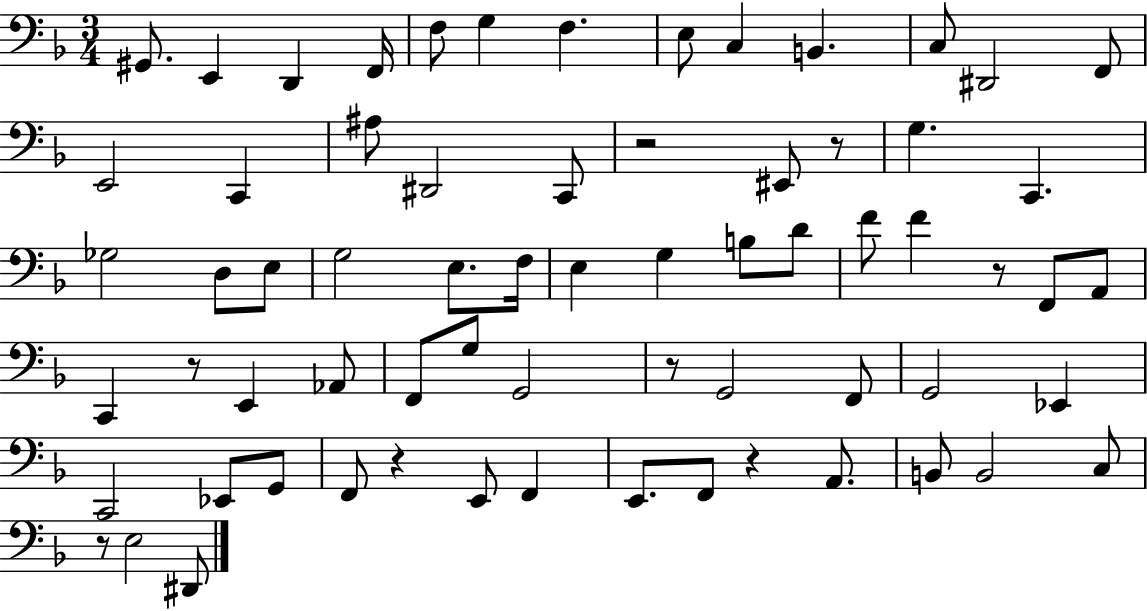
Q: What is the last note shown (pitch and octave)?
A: D#2